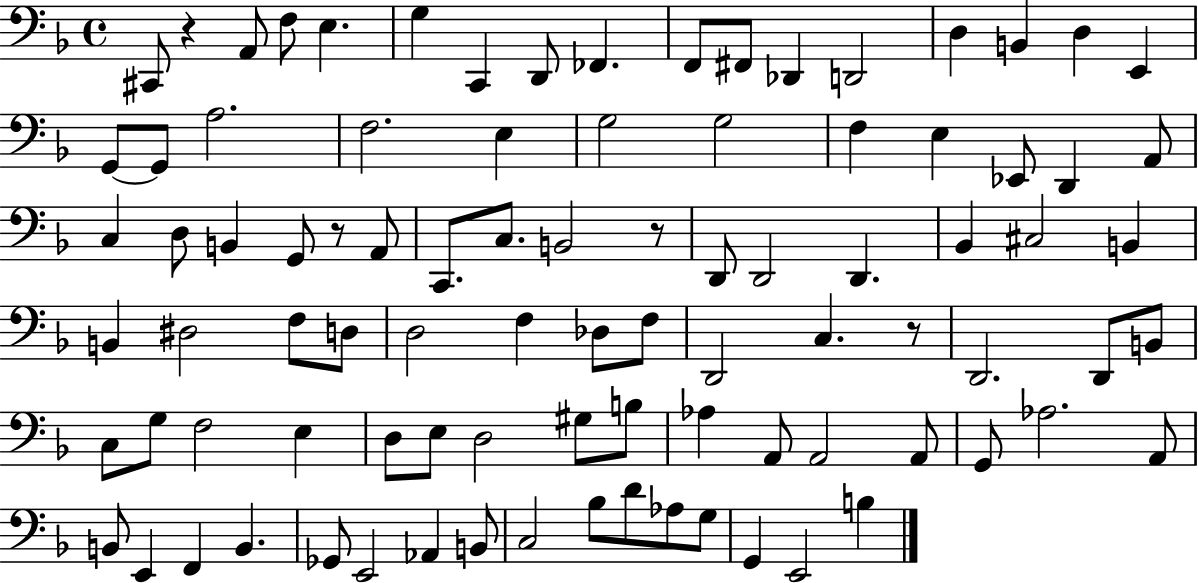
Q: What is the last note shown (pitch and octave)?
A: B3